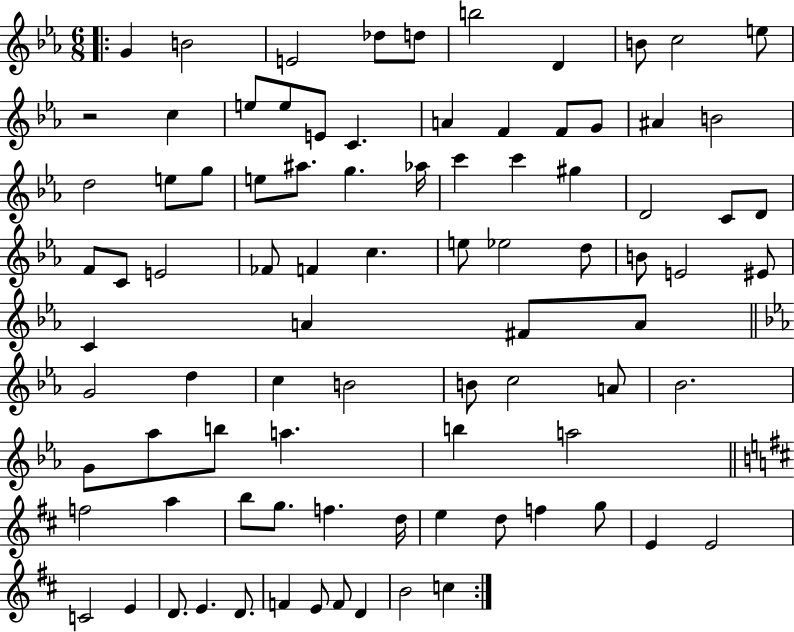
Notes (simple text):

G4/q B4/h E4/h Db5/e D5/e B5/h D4/q B4/e C5/h E5/e R/h C5/q E5/e E5/e E4/e C4/q. A4/q F4/q F4/e G4/e A#4/q B4/h D5/h E5/e G5/e E5/e A#5/e. G5/q. Ab5/s C6/q C6/q G#5/q D4/h C4/e D4/e F4/e C4/e E4/h Fb4/e F4/q C5/q. E5/e Eb5/h D5/e B4/e E4/h E#4/e C4/q A4/q F#4/e A4/e G4/h D5/q C5/q B4/h B4/e C5/h A4/e Bb4/h. G4/e Ab5/e B5/e A5/q. B5/q A5/h F5/h A5/q B5/e G5/e. F5/q. D5/s E5/q D5/e F5/q G5/e E4/q E4/h C4/h E4/q D4/e. E4/q. D4/e. F4/q E4/e F4/e D4/q B4/h C5/q